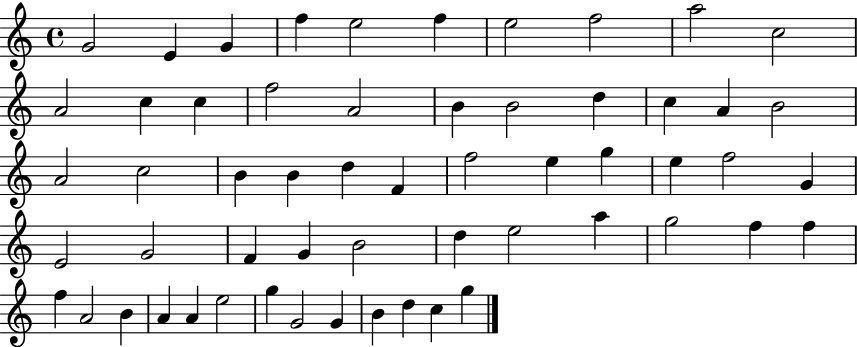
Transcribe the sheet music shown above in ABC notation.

X:1
T:
M:C
L:1/8
K:C
G4 E2 G2 | f2 e4 f2 | e4 f4 | a4 c4 |
A4 c2 c2 | f4 A4 | B2 B4 d2 | c2 A2 B4 |
A4 c4 | B2 B2 d2 F2 | f4 e2 g2 | e2 f4 G2 |
E4 G4 | F2 G2 B4 | d2 e4 a2 | g4 f2 f2 |
f2 A4 B2 | A2 A2 e4 | g2 G4 G2 | B2 d2 c2 g2 |]